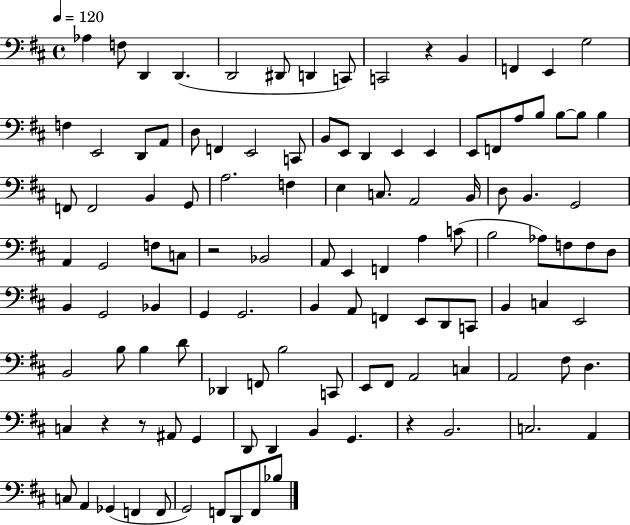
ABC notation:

X:1
T:
M:C
L:1/8
Q:1/4=120
K:D clef=bass
_A,2 =F, D,,2 (D,,3 | D,,4 ^D,, =D,,2 =C,,) | =C,,4 z2 B,,2 | =F,,2 E,,2 G,4 |
=F,2 E,,4 D,, A,, | D, =F,,2 E,,4 =C,, | B,, E,, D,,2 E,,2 E,,2 | E,, =F,, A, B, B,- B, B,2 |
=F,, =F,,4 B,,2 G,, | A,6 =F,2 | E,2 =C,3/2 A,,4 B,,/2 | D, B,,3 G,,4 |
A,,2 G,,4 =F, =C, | z4 _B,,4 | A,, E,,2 =F,,2 A,2 (=C | B,4 _A,) =F, =F, D, |
B,,2 G,,4 _B,,2 | G,,2 G,,6 | B,,2 A,, =F,,2 E,, D,, =C,, | B,,2 =C,2 E,,4 |
B,,4 B, B,2 D | _D,,2 =F,, B,4 =C,, | E,, F,, A,,4 =C,2 | A,,4 F, D,3 |
=C,2 z2 z ^A,, G,,2 | D,, D,,2 B,,2 G,,3 | z2 B,,6 | =C,6 A,,2 |
=C, A,,2 (_G,,2 =F,,2 =F,, | G,,4) =F,, D,, =F,, _B, |]